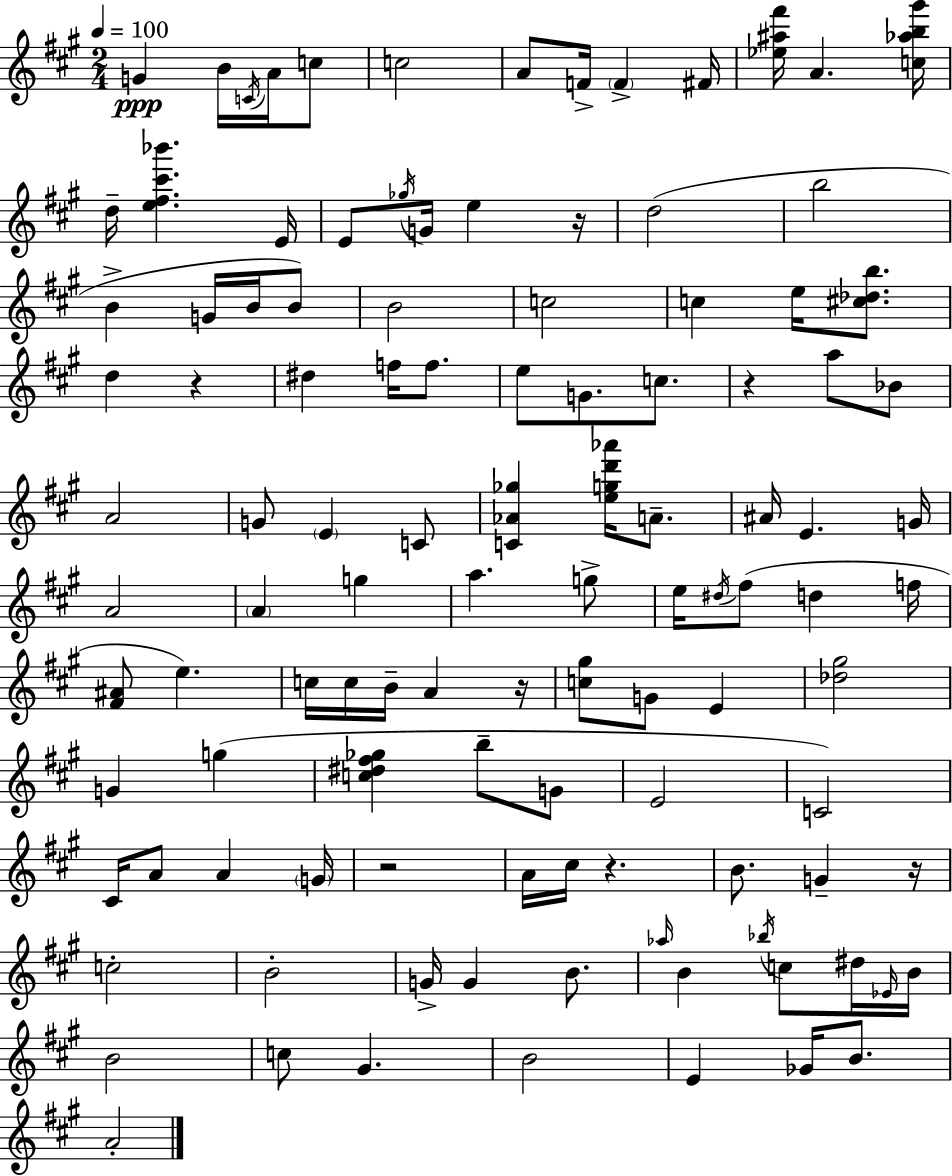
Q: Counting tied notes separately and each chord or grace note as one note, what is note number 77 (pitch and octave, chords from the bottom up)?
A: C4